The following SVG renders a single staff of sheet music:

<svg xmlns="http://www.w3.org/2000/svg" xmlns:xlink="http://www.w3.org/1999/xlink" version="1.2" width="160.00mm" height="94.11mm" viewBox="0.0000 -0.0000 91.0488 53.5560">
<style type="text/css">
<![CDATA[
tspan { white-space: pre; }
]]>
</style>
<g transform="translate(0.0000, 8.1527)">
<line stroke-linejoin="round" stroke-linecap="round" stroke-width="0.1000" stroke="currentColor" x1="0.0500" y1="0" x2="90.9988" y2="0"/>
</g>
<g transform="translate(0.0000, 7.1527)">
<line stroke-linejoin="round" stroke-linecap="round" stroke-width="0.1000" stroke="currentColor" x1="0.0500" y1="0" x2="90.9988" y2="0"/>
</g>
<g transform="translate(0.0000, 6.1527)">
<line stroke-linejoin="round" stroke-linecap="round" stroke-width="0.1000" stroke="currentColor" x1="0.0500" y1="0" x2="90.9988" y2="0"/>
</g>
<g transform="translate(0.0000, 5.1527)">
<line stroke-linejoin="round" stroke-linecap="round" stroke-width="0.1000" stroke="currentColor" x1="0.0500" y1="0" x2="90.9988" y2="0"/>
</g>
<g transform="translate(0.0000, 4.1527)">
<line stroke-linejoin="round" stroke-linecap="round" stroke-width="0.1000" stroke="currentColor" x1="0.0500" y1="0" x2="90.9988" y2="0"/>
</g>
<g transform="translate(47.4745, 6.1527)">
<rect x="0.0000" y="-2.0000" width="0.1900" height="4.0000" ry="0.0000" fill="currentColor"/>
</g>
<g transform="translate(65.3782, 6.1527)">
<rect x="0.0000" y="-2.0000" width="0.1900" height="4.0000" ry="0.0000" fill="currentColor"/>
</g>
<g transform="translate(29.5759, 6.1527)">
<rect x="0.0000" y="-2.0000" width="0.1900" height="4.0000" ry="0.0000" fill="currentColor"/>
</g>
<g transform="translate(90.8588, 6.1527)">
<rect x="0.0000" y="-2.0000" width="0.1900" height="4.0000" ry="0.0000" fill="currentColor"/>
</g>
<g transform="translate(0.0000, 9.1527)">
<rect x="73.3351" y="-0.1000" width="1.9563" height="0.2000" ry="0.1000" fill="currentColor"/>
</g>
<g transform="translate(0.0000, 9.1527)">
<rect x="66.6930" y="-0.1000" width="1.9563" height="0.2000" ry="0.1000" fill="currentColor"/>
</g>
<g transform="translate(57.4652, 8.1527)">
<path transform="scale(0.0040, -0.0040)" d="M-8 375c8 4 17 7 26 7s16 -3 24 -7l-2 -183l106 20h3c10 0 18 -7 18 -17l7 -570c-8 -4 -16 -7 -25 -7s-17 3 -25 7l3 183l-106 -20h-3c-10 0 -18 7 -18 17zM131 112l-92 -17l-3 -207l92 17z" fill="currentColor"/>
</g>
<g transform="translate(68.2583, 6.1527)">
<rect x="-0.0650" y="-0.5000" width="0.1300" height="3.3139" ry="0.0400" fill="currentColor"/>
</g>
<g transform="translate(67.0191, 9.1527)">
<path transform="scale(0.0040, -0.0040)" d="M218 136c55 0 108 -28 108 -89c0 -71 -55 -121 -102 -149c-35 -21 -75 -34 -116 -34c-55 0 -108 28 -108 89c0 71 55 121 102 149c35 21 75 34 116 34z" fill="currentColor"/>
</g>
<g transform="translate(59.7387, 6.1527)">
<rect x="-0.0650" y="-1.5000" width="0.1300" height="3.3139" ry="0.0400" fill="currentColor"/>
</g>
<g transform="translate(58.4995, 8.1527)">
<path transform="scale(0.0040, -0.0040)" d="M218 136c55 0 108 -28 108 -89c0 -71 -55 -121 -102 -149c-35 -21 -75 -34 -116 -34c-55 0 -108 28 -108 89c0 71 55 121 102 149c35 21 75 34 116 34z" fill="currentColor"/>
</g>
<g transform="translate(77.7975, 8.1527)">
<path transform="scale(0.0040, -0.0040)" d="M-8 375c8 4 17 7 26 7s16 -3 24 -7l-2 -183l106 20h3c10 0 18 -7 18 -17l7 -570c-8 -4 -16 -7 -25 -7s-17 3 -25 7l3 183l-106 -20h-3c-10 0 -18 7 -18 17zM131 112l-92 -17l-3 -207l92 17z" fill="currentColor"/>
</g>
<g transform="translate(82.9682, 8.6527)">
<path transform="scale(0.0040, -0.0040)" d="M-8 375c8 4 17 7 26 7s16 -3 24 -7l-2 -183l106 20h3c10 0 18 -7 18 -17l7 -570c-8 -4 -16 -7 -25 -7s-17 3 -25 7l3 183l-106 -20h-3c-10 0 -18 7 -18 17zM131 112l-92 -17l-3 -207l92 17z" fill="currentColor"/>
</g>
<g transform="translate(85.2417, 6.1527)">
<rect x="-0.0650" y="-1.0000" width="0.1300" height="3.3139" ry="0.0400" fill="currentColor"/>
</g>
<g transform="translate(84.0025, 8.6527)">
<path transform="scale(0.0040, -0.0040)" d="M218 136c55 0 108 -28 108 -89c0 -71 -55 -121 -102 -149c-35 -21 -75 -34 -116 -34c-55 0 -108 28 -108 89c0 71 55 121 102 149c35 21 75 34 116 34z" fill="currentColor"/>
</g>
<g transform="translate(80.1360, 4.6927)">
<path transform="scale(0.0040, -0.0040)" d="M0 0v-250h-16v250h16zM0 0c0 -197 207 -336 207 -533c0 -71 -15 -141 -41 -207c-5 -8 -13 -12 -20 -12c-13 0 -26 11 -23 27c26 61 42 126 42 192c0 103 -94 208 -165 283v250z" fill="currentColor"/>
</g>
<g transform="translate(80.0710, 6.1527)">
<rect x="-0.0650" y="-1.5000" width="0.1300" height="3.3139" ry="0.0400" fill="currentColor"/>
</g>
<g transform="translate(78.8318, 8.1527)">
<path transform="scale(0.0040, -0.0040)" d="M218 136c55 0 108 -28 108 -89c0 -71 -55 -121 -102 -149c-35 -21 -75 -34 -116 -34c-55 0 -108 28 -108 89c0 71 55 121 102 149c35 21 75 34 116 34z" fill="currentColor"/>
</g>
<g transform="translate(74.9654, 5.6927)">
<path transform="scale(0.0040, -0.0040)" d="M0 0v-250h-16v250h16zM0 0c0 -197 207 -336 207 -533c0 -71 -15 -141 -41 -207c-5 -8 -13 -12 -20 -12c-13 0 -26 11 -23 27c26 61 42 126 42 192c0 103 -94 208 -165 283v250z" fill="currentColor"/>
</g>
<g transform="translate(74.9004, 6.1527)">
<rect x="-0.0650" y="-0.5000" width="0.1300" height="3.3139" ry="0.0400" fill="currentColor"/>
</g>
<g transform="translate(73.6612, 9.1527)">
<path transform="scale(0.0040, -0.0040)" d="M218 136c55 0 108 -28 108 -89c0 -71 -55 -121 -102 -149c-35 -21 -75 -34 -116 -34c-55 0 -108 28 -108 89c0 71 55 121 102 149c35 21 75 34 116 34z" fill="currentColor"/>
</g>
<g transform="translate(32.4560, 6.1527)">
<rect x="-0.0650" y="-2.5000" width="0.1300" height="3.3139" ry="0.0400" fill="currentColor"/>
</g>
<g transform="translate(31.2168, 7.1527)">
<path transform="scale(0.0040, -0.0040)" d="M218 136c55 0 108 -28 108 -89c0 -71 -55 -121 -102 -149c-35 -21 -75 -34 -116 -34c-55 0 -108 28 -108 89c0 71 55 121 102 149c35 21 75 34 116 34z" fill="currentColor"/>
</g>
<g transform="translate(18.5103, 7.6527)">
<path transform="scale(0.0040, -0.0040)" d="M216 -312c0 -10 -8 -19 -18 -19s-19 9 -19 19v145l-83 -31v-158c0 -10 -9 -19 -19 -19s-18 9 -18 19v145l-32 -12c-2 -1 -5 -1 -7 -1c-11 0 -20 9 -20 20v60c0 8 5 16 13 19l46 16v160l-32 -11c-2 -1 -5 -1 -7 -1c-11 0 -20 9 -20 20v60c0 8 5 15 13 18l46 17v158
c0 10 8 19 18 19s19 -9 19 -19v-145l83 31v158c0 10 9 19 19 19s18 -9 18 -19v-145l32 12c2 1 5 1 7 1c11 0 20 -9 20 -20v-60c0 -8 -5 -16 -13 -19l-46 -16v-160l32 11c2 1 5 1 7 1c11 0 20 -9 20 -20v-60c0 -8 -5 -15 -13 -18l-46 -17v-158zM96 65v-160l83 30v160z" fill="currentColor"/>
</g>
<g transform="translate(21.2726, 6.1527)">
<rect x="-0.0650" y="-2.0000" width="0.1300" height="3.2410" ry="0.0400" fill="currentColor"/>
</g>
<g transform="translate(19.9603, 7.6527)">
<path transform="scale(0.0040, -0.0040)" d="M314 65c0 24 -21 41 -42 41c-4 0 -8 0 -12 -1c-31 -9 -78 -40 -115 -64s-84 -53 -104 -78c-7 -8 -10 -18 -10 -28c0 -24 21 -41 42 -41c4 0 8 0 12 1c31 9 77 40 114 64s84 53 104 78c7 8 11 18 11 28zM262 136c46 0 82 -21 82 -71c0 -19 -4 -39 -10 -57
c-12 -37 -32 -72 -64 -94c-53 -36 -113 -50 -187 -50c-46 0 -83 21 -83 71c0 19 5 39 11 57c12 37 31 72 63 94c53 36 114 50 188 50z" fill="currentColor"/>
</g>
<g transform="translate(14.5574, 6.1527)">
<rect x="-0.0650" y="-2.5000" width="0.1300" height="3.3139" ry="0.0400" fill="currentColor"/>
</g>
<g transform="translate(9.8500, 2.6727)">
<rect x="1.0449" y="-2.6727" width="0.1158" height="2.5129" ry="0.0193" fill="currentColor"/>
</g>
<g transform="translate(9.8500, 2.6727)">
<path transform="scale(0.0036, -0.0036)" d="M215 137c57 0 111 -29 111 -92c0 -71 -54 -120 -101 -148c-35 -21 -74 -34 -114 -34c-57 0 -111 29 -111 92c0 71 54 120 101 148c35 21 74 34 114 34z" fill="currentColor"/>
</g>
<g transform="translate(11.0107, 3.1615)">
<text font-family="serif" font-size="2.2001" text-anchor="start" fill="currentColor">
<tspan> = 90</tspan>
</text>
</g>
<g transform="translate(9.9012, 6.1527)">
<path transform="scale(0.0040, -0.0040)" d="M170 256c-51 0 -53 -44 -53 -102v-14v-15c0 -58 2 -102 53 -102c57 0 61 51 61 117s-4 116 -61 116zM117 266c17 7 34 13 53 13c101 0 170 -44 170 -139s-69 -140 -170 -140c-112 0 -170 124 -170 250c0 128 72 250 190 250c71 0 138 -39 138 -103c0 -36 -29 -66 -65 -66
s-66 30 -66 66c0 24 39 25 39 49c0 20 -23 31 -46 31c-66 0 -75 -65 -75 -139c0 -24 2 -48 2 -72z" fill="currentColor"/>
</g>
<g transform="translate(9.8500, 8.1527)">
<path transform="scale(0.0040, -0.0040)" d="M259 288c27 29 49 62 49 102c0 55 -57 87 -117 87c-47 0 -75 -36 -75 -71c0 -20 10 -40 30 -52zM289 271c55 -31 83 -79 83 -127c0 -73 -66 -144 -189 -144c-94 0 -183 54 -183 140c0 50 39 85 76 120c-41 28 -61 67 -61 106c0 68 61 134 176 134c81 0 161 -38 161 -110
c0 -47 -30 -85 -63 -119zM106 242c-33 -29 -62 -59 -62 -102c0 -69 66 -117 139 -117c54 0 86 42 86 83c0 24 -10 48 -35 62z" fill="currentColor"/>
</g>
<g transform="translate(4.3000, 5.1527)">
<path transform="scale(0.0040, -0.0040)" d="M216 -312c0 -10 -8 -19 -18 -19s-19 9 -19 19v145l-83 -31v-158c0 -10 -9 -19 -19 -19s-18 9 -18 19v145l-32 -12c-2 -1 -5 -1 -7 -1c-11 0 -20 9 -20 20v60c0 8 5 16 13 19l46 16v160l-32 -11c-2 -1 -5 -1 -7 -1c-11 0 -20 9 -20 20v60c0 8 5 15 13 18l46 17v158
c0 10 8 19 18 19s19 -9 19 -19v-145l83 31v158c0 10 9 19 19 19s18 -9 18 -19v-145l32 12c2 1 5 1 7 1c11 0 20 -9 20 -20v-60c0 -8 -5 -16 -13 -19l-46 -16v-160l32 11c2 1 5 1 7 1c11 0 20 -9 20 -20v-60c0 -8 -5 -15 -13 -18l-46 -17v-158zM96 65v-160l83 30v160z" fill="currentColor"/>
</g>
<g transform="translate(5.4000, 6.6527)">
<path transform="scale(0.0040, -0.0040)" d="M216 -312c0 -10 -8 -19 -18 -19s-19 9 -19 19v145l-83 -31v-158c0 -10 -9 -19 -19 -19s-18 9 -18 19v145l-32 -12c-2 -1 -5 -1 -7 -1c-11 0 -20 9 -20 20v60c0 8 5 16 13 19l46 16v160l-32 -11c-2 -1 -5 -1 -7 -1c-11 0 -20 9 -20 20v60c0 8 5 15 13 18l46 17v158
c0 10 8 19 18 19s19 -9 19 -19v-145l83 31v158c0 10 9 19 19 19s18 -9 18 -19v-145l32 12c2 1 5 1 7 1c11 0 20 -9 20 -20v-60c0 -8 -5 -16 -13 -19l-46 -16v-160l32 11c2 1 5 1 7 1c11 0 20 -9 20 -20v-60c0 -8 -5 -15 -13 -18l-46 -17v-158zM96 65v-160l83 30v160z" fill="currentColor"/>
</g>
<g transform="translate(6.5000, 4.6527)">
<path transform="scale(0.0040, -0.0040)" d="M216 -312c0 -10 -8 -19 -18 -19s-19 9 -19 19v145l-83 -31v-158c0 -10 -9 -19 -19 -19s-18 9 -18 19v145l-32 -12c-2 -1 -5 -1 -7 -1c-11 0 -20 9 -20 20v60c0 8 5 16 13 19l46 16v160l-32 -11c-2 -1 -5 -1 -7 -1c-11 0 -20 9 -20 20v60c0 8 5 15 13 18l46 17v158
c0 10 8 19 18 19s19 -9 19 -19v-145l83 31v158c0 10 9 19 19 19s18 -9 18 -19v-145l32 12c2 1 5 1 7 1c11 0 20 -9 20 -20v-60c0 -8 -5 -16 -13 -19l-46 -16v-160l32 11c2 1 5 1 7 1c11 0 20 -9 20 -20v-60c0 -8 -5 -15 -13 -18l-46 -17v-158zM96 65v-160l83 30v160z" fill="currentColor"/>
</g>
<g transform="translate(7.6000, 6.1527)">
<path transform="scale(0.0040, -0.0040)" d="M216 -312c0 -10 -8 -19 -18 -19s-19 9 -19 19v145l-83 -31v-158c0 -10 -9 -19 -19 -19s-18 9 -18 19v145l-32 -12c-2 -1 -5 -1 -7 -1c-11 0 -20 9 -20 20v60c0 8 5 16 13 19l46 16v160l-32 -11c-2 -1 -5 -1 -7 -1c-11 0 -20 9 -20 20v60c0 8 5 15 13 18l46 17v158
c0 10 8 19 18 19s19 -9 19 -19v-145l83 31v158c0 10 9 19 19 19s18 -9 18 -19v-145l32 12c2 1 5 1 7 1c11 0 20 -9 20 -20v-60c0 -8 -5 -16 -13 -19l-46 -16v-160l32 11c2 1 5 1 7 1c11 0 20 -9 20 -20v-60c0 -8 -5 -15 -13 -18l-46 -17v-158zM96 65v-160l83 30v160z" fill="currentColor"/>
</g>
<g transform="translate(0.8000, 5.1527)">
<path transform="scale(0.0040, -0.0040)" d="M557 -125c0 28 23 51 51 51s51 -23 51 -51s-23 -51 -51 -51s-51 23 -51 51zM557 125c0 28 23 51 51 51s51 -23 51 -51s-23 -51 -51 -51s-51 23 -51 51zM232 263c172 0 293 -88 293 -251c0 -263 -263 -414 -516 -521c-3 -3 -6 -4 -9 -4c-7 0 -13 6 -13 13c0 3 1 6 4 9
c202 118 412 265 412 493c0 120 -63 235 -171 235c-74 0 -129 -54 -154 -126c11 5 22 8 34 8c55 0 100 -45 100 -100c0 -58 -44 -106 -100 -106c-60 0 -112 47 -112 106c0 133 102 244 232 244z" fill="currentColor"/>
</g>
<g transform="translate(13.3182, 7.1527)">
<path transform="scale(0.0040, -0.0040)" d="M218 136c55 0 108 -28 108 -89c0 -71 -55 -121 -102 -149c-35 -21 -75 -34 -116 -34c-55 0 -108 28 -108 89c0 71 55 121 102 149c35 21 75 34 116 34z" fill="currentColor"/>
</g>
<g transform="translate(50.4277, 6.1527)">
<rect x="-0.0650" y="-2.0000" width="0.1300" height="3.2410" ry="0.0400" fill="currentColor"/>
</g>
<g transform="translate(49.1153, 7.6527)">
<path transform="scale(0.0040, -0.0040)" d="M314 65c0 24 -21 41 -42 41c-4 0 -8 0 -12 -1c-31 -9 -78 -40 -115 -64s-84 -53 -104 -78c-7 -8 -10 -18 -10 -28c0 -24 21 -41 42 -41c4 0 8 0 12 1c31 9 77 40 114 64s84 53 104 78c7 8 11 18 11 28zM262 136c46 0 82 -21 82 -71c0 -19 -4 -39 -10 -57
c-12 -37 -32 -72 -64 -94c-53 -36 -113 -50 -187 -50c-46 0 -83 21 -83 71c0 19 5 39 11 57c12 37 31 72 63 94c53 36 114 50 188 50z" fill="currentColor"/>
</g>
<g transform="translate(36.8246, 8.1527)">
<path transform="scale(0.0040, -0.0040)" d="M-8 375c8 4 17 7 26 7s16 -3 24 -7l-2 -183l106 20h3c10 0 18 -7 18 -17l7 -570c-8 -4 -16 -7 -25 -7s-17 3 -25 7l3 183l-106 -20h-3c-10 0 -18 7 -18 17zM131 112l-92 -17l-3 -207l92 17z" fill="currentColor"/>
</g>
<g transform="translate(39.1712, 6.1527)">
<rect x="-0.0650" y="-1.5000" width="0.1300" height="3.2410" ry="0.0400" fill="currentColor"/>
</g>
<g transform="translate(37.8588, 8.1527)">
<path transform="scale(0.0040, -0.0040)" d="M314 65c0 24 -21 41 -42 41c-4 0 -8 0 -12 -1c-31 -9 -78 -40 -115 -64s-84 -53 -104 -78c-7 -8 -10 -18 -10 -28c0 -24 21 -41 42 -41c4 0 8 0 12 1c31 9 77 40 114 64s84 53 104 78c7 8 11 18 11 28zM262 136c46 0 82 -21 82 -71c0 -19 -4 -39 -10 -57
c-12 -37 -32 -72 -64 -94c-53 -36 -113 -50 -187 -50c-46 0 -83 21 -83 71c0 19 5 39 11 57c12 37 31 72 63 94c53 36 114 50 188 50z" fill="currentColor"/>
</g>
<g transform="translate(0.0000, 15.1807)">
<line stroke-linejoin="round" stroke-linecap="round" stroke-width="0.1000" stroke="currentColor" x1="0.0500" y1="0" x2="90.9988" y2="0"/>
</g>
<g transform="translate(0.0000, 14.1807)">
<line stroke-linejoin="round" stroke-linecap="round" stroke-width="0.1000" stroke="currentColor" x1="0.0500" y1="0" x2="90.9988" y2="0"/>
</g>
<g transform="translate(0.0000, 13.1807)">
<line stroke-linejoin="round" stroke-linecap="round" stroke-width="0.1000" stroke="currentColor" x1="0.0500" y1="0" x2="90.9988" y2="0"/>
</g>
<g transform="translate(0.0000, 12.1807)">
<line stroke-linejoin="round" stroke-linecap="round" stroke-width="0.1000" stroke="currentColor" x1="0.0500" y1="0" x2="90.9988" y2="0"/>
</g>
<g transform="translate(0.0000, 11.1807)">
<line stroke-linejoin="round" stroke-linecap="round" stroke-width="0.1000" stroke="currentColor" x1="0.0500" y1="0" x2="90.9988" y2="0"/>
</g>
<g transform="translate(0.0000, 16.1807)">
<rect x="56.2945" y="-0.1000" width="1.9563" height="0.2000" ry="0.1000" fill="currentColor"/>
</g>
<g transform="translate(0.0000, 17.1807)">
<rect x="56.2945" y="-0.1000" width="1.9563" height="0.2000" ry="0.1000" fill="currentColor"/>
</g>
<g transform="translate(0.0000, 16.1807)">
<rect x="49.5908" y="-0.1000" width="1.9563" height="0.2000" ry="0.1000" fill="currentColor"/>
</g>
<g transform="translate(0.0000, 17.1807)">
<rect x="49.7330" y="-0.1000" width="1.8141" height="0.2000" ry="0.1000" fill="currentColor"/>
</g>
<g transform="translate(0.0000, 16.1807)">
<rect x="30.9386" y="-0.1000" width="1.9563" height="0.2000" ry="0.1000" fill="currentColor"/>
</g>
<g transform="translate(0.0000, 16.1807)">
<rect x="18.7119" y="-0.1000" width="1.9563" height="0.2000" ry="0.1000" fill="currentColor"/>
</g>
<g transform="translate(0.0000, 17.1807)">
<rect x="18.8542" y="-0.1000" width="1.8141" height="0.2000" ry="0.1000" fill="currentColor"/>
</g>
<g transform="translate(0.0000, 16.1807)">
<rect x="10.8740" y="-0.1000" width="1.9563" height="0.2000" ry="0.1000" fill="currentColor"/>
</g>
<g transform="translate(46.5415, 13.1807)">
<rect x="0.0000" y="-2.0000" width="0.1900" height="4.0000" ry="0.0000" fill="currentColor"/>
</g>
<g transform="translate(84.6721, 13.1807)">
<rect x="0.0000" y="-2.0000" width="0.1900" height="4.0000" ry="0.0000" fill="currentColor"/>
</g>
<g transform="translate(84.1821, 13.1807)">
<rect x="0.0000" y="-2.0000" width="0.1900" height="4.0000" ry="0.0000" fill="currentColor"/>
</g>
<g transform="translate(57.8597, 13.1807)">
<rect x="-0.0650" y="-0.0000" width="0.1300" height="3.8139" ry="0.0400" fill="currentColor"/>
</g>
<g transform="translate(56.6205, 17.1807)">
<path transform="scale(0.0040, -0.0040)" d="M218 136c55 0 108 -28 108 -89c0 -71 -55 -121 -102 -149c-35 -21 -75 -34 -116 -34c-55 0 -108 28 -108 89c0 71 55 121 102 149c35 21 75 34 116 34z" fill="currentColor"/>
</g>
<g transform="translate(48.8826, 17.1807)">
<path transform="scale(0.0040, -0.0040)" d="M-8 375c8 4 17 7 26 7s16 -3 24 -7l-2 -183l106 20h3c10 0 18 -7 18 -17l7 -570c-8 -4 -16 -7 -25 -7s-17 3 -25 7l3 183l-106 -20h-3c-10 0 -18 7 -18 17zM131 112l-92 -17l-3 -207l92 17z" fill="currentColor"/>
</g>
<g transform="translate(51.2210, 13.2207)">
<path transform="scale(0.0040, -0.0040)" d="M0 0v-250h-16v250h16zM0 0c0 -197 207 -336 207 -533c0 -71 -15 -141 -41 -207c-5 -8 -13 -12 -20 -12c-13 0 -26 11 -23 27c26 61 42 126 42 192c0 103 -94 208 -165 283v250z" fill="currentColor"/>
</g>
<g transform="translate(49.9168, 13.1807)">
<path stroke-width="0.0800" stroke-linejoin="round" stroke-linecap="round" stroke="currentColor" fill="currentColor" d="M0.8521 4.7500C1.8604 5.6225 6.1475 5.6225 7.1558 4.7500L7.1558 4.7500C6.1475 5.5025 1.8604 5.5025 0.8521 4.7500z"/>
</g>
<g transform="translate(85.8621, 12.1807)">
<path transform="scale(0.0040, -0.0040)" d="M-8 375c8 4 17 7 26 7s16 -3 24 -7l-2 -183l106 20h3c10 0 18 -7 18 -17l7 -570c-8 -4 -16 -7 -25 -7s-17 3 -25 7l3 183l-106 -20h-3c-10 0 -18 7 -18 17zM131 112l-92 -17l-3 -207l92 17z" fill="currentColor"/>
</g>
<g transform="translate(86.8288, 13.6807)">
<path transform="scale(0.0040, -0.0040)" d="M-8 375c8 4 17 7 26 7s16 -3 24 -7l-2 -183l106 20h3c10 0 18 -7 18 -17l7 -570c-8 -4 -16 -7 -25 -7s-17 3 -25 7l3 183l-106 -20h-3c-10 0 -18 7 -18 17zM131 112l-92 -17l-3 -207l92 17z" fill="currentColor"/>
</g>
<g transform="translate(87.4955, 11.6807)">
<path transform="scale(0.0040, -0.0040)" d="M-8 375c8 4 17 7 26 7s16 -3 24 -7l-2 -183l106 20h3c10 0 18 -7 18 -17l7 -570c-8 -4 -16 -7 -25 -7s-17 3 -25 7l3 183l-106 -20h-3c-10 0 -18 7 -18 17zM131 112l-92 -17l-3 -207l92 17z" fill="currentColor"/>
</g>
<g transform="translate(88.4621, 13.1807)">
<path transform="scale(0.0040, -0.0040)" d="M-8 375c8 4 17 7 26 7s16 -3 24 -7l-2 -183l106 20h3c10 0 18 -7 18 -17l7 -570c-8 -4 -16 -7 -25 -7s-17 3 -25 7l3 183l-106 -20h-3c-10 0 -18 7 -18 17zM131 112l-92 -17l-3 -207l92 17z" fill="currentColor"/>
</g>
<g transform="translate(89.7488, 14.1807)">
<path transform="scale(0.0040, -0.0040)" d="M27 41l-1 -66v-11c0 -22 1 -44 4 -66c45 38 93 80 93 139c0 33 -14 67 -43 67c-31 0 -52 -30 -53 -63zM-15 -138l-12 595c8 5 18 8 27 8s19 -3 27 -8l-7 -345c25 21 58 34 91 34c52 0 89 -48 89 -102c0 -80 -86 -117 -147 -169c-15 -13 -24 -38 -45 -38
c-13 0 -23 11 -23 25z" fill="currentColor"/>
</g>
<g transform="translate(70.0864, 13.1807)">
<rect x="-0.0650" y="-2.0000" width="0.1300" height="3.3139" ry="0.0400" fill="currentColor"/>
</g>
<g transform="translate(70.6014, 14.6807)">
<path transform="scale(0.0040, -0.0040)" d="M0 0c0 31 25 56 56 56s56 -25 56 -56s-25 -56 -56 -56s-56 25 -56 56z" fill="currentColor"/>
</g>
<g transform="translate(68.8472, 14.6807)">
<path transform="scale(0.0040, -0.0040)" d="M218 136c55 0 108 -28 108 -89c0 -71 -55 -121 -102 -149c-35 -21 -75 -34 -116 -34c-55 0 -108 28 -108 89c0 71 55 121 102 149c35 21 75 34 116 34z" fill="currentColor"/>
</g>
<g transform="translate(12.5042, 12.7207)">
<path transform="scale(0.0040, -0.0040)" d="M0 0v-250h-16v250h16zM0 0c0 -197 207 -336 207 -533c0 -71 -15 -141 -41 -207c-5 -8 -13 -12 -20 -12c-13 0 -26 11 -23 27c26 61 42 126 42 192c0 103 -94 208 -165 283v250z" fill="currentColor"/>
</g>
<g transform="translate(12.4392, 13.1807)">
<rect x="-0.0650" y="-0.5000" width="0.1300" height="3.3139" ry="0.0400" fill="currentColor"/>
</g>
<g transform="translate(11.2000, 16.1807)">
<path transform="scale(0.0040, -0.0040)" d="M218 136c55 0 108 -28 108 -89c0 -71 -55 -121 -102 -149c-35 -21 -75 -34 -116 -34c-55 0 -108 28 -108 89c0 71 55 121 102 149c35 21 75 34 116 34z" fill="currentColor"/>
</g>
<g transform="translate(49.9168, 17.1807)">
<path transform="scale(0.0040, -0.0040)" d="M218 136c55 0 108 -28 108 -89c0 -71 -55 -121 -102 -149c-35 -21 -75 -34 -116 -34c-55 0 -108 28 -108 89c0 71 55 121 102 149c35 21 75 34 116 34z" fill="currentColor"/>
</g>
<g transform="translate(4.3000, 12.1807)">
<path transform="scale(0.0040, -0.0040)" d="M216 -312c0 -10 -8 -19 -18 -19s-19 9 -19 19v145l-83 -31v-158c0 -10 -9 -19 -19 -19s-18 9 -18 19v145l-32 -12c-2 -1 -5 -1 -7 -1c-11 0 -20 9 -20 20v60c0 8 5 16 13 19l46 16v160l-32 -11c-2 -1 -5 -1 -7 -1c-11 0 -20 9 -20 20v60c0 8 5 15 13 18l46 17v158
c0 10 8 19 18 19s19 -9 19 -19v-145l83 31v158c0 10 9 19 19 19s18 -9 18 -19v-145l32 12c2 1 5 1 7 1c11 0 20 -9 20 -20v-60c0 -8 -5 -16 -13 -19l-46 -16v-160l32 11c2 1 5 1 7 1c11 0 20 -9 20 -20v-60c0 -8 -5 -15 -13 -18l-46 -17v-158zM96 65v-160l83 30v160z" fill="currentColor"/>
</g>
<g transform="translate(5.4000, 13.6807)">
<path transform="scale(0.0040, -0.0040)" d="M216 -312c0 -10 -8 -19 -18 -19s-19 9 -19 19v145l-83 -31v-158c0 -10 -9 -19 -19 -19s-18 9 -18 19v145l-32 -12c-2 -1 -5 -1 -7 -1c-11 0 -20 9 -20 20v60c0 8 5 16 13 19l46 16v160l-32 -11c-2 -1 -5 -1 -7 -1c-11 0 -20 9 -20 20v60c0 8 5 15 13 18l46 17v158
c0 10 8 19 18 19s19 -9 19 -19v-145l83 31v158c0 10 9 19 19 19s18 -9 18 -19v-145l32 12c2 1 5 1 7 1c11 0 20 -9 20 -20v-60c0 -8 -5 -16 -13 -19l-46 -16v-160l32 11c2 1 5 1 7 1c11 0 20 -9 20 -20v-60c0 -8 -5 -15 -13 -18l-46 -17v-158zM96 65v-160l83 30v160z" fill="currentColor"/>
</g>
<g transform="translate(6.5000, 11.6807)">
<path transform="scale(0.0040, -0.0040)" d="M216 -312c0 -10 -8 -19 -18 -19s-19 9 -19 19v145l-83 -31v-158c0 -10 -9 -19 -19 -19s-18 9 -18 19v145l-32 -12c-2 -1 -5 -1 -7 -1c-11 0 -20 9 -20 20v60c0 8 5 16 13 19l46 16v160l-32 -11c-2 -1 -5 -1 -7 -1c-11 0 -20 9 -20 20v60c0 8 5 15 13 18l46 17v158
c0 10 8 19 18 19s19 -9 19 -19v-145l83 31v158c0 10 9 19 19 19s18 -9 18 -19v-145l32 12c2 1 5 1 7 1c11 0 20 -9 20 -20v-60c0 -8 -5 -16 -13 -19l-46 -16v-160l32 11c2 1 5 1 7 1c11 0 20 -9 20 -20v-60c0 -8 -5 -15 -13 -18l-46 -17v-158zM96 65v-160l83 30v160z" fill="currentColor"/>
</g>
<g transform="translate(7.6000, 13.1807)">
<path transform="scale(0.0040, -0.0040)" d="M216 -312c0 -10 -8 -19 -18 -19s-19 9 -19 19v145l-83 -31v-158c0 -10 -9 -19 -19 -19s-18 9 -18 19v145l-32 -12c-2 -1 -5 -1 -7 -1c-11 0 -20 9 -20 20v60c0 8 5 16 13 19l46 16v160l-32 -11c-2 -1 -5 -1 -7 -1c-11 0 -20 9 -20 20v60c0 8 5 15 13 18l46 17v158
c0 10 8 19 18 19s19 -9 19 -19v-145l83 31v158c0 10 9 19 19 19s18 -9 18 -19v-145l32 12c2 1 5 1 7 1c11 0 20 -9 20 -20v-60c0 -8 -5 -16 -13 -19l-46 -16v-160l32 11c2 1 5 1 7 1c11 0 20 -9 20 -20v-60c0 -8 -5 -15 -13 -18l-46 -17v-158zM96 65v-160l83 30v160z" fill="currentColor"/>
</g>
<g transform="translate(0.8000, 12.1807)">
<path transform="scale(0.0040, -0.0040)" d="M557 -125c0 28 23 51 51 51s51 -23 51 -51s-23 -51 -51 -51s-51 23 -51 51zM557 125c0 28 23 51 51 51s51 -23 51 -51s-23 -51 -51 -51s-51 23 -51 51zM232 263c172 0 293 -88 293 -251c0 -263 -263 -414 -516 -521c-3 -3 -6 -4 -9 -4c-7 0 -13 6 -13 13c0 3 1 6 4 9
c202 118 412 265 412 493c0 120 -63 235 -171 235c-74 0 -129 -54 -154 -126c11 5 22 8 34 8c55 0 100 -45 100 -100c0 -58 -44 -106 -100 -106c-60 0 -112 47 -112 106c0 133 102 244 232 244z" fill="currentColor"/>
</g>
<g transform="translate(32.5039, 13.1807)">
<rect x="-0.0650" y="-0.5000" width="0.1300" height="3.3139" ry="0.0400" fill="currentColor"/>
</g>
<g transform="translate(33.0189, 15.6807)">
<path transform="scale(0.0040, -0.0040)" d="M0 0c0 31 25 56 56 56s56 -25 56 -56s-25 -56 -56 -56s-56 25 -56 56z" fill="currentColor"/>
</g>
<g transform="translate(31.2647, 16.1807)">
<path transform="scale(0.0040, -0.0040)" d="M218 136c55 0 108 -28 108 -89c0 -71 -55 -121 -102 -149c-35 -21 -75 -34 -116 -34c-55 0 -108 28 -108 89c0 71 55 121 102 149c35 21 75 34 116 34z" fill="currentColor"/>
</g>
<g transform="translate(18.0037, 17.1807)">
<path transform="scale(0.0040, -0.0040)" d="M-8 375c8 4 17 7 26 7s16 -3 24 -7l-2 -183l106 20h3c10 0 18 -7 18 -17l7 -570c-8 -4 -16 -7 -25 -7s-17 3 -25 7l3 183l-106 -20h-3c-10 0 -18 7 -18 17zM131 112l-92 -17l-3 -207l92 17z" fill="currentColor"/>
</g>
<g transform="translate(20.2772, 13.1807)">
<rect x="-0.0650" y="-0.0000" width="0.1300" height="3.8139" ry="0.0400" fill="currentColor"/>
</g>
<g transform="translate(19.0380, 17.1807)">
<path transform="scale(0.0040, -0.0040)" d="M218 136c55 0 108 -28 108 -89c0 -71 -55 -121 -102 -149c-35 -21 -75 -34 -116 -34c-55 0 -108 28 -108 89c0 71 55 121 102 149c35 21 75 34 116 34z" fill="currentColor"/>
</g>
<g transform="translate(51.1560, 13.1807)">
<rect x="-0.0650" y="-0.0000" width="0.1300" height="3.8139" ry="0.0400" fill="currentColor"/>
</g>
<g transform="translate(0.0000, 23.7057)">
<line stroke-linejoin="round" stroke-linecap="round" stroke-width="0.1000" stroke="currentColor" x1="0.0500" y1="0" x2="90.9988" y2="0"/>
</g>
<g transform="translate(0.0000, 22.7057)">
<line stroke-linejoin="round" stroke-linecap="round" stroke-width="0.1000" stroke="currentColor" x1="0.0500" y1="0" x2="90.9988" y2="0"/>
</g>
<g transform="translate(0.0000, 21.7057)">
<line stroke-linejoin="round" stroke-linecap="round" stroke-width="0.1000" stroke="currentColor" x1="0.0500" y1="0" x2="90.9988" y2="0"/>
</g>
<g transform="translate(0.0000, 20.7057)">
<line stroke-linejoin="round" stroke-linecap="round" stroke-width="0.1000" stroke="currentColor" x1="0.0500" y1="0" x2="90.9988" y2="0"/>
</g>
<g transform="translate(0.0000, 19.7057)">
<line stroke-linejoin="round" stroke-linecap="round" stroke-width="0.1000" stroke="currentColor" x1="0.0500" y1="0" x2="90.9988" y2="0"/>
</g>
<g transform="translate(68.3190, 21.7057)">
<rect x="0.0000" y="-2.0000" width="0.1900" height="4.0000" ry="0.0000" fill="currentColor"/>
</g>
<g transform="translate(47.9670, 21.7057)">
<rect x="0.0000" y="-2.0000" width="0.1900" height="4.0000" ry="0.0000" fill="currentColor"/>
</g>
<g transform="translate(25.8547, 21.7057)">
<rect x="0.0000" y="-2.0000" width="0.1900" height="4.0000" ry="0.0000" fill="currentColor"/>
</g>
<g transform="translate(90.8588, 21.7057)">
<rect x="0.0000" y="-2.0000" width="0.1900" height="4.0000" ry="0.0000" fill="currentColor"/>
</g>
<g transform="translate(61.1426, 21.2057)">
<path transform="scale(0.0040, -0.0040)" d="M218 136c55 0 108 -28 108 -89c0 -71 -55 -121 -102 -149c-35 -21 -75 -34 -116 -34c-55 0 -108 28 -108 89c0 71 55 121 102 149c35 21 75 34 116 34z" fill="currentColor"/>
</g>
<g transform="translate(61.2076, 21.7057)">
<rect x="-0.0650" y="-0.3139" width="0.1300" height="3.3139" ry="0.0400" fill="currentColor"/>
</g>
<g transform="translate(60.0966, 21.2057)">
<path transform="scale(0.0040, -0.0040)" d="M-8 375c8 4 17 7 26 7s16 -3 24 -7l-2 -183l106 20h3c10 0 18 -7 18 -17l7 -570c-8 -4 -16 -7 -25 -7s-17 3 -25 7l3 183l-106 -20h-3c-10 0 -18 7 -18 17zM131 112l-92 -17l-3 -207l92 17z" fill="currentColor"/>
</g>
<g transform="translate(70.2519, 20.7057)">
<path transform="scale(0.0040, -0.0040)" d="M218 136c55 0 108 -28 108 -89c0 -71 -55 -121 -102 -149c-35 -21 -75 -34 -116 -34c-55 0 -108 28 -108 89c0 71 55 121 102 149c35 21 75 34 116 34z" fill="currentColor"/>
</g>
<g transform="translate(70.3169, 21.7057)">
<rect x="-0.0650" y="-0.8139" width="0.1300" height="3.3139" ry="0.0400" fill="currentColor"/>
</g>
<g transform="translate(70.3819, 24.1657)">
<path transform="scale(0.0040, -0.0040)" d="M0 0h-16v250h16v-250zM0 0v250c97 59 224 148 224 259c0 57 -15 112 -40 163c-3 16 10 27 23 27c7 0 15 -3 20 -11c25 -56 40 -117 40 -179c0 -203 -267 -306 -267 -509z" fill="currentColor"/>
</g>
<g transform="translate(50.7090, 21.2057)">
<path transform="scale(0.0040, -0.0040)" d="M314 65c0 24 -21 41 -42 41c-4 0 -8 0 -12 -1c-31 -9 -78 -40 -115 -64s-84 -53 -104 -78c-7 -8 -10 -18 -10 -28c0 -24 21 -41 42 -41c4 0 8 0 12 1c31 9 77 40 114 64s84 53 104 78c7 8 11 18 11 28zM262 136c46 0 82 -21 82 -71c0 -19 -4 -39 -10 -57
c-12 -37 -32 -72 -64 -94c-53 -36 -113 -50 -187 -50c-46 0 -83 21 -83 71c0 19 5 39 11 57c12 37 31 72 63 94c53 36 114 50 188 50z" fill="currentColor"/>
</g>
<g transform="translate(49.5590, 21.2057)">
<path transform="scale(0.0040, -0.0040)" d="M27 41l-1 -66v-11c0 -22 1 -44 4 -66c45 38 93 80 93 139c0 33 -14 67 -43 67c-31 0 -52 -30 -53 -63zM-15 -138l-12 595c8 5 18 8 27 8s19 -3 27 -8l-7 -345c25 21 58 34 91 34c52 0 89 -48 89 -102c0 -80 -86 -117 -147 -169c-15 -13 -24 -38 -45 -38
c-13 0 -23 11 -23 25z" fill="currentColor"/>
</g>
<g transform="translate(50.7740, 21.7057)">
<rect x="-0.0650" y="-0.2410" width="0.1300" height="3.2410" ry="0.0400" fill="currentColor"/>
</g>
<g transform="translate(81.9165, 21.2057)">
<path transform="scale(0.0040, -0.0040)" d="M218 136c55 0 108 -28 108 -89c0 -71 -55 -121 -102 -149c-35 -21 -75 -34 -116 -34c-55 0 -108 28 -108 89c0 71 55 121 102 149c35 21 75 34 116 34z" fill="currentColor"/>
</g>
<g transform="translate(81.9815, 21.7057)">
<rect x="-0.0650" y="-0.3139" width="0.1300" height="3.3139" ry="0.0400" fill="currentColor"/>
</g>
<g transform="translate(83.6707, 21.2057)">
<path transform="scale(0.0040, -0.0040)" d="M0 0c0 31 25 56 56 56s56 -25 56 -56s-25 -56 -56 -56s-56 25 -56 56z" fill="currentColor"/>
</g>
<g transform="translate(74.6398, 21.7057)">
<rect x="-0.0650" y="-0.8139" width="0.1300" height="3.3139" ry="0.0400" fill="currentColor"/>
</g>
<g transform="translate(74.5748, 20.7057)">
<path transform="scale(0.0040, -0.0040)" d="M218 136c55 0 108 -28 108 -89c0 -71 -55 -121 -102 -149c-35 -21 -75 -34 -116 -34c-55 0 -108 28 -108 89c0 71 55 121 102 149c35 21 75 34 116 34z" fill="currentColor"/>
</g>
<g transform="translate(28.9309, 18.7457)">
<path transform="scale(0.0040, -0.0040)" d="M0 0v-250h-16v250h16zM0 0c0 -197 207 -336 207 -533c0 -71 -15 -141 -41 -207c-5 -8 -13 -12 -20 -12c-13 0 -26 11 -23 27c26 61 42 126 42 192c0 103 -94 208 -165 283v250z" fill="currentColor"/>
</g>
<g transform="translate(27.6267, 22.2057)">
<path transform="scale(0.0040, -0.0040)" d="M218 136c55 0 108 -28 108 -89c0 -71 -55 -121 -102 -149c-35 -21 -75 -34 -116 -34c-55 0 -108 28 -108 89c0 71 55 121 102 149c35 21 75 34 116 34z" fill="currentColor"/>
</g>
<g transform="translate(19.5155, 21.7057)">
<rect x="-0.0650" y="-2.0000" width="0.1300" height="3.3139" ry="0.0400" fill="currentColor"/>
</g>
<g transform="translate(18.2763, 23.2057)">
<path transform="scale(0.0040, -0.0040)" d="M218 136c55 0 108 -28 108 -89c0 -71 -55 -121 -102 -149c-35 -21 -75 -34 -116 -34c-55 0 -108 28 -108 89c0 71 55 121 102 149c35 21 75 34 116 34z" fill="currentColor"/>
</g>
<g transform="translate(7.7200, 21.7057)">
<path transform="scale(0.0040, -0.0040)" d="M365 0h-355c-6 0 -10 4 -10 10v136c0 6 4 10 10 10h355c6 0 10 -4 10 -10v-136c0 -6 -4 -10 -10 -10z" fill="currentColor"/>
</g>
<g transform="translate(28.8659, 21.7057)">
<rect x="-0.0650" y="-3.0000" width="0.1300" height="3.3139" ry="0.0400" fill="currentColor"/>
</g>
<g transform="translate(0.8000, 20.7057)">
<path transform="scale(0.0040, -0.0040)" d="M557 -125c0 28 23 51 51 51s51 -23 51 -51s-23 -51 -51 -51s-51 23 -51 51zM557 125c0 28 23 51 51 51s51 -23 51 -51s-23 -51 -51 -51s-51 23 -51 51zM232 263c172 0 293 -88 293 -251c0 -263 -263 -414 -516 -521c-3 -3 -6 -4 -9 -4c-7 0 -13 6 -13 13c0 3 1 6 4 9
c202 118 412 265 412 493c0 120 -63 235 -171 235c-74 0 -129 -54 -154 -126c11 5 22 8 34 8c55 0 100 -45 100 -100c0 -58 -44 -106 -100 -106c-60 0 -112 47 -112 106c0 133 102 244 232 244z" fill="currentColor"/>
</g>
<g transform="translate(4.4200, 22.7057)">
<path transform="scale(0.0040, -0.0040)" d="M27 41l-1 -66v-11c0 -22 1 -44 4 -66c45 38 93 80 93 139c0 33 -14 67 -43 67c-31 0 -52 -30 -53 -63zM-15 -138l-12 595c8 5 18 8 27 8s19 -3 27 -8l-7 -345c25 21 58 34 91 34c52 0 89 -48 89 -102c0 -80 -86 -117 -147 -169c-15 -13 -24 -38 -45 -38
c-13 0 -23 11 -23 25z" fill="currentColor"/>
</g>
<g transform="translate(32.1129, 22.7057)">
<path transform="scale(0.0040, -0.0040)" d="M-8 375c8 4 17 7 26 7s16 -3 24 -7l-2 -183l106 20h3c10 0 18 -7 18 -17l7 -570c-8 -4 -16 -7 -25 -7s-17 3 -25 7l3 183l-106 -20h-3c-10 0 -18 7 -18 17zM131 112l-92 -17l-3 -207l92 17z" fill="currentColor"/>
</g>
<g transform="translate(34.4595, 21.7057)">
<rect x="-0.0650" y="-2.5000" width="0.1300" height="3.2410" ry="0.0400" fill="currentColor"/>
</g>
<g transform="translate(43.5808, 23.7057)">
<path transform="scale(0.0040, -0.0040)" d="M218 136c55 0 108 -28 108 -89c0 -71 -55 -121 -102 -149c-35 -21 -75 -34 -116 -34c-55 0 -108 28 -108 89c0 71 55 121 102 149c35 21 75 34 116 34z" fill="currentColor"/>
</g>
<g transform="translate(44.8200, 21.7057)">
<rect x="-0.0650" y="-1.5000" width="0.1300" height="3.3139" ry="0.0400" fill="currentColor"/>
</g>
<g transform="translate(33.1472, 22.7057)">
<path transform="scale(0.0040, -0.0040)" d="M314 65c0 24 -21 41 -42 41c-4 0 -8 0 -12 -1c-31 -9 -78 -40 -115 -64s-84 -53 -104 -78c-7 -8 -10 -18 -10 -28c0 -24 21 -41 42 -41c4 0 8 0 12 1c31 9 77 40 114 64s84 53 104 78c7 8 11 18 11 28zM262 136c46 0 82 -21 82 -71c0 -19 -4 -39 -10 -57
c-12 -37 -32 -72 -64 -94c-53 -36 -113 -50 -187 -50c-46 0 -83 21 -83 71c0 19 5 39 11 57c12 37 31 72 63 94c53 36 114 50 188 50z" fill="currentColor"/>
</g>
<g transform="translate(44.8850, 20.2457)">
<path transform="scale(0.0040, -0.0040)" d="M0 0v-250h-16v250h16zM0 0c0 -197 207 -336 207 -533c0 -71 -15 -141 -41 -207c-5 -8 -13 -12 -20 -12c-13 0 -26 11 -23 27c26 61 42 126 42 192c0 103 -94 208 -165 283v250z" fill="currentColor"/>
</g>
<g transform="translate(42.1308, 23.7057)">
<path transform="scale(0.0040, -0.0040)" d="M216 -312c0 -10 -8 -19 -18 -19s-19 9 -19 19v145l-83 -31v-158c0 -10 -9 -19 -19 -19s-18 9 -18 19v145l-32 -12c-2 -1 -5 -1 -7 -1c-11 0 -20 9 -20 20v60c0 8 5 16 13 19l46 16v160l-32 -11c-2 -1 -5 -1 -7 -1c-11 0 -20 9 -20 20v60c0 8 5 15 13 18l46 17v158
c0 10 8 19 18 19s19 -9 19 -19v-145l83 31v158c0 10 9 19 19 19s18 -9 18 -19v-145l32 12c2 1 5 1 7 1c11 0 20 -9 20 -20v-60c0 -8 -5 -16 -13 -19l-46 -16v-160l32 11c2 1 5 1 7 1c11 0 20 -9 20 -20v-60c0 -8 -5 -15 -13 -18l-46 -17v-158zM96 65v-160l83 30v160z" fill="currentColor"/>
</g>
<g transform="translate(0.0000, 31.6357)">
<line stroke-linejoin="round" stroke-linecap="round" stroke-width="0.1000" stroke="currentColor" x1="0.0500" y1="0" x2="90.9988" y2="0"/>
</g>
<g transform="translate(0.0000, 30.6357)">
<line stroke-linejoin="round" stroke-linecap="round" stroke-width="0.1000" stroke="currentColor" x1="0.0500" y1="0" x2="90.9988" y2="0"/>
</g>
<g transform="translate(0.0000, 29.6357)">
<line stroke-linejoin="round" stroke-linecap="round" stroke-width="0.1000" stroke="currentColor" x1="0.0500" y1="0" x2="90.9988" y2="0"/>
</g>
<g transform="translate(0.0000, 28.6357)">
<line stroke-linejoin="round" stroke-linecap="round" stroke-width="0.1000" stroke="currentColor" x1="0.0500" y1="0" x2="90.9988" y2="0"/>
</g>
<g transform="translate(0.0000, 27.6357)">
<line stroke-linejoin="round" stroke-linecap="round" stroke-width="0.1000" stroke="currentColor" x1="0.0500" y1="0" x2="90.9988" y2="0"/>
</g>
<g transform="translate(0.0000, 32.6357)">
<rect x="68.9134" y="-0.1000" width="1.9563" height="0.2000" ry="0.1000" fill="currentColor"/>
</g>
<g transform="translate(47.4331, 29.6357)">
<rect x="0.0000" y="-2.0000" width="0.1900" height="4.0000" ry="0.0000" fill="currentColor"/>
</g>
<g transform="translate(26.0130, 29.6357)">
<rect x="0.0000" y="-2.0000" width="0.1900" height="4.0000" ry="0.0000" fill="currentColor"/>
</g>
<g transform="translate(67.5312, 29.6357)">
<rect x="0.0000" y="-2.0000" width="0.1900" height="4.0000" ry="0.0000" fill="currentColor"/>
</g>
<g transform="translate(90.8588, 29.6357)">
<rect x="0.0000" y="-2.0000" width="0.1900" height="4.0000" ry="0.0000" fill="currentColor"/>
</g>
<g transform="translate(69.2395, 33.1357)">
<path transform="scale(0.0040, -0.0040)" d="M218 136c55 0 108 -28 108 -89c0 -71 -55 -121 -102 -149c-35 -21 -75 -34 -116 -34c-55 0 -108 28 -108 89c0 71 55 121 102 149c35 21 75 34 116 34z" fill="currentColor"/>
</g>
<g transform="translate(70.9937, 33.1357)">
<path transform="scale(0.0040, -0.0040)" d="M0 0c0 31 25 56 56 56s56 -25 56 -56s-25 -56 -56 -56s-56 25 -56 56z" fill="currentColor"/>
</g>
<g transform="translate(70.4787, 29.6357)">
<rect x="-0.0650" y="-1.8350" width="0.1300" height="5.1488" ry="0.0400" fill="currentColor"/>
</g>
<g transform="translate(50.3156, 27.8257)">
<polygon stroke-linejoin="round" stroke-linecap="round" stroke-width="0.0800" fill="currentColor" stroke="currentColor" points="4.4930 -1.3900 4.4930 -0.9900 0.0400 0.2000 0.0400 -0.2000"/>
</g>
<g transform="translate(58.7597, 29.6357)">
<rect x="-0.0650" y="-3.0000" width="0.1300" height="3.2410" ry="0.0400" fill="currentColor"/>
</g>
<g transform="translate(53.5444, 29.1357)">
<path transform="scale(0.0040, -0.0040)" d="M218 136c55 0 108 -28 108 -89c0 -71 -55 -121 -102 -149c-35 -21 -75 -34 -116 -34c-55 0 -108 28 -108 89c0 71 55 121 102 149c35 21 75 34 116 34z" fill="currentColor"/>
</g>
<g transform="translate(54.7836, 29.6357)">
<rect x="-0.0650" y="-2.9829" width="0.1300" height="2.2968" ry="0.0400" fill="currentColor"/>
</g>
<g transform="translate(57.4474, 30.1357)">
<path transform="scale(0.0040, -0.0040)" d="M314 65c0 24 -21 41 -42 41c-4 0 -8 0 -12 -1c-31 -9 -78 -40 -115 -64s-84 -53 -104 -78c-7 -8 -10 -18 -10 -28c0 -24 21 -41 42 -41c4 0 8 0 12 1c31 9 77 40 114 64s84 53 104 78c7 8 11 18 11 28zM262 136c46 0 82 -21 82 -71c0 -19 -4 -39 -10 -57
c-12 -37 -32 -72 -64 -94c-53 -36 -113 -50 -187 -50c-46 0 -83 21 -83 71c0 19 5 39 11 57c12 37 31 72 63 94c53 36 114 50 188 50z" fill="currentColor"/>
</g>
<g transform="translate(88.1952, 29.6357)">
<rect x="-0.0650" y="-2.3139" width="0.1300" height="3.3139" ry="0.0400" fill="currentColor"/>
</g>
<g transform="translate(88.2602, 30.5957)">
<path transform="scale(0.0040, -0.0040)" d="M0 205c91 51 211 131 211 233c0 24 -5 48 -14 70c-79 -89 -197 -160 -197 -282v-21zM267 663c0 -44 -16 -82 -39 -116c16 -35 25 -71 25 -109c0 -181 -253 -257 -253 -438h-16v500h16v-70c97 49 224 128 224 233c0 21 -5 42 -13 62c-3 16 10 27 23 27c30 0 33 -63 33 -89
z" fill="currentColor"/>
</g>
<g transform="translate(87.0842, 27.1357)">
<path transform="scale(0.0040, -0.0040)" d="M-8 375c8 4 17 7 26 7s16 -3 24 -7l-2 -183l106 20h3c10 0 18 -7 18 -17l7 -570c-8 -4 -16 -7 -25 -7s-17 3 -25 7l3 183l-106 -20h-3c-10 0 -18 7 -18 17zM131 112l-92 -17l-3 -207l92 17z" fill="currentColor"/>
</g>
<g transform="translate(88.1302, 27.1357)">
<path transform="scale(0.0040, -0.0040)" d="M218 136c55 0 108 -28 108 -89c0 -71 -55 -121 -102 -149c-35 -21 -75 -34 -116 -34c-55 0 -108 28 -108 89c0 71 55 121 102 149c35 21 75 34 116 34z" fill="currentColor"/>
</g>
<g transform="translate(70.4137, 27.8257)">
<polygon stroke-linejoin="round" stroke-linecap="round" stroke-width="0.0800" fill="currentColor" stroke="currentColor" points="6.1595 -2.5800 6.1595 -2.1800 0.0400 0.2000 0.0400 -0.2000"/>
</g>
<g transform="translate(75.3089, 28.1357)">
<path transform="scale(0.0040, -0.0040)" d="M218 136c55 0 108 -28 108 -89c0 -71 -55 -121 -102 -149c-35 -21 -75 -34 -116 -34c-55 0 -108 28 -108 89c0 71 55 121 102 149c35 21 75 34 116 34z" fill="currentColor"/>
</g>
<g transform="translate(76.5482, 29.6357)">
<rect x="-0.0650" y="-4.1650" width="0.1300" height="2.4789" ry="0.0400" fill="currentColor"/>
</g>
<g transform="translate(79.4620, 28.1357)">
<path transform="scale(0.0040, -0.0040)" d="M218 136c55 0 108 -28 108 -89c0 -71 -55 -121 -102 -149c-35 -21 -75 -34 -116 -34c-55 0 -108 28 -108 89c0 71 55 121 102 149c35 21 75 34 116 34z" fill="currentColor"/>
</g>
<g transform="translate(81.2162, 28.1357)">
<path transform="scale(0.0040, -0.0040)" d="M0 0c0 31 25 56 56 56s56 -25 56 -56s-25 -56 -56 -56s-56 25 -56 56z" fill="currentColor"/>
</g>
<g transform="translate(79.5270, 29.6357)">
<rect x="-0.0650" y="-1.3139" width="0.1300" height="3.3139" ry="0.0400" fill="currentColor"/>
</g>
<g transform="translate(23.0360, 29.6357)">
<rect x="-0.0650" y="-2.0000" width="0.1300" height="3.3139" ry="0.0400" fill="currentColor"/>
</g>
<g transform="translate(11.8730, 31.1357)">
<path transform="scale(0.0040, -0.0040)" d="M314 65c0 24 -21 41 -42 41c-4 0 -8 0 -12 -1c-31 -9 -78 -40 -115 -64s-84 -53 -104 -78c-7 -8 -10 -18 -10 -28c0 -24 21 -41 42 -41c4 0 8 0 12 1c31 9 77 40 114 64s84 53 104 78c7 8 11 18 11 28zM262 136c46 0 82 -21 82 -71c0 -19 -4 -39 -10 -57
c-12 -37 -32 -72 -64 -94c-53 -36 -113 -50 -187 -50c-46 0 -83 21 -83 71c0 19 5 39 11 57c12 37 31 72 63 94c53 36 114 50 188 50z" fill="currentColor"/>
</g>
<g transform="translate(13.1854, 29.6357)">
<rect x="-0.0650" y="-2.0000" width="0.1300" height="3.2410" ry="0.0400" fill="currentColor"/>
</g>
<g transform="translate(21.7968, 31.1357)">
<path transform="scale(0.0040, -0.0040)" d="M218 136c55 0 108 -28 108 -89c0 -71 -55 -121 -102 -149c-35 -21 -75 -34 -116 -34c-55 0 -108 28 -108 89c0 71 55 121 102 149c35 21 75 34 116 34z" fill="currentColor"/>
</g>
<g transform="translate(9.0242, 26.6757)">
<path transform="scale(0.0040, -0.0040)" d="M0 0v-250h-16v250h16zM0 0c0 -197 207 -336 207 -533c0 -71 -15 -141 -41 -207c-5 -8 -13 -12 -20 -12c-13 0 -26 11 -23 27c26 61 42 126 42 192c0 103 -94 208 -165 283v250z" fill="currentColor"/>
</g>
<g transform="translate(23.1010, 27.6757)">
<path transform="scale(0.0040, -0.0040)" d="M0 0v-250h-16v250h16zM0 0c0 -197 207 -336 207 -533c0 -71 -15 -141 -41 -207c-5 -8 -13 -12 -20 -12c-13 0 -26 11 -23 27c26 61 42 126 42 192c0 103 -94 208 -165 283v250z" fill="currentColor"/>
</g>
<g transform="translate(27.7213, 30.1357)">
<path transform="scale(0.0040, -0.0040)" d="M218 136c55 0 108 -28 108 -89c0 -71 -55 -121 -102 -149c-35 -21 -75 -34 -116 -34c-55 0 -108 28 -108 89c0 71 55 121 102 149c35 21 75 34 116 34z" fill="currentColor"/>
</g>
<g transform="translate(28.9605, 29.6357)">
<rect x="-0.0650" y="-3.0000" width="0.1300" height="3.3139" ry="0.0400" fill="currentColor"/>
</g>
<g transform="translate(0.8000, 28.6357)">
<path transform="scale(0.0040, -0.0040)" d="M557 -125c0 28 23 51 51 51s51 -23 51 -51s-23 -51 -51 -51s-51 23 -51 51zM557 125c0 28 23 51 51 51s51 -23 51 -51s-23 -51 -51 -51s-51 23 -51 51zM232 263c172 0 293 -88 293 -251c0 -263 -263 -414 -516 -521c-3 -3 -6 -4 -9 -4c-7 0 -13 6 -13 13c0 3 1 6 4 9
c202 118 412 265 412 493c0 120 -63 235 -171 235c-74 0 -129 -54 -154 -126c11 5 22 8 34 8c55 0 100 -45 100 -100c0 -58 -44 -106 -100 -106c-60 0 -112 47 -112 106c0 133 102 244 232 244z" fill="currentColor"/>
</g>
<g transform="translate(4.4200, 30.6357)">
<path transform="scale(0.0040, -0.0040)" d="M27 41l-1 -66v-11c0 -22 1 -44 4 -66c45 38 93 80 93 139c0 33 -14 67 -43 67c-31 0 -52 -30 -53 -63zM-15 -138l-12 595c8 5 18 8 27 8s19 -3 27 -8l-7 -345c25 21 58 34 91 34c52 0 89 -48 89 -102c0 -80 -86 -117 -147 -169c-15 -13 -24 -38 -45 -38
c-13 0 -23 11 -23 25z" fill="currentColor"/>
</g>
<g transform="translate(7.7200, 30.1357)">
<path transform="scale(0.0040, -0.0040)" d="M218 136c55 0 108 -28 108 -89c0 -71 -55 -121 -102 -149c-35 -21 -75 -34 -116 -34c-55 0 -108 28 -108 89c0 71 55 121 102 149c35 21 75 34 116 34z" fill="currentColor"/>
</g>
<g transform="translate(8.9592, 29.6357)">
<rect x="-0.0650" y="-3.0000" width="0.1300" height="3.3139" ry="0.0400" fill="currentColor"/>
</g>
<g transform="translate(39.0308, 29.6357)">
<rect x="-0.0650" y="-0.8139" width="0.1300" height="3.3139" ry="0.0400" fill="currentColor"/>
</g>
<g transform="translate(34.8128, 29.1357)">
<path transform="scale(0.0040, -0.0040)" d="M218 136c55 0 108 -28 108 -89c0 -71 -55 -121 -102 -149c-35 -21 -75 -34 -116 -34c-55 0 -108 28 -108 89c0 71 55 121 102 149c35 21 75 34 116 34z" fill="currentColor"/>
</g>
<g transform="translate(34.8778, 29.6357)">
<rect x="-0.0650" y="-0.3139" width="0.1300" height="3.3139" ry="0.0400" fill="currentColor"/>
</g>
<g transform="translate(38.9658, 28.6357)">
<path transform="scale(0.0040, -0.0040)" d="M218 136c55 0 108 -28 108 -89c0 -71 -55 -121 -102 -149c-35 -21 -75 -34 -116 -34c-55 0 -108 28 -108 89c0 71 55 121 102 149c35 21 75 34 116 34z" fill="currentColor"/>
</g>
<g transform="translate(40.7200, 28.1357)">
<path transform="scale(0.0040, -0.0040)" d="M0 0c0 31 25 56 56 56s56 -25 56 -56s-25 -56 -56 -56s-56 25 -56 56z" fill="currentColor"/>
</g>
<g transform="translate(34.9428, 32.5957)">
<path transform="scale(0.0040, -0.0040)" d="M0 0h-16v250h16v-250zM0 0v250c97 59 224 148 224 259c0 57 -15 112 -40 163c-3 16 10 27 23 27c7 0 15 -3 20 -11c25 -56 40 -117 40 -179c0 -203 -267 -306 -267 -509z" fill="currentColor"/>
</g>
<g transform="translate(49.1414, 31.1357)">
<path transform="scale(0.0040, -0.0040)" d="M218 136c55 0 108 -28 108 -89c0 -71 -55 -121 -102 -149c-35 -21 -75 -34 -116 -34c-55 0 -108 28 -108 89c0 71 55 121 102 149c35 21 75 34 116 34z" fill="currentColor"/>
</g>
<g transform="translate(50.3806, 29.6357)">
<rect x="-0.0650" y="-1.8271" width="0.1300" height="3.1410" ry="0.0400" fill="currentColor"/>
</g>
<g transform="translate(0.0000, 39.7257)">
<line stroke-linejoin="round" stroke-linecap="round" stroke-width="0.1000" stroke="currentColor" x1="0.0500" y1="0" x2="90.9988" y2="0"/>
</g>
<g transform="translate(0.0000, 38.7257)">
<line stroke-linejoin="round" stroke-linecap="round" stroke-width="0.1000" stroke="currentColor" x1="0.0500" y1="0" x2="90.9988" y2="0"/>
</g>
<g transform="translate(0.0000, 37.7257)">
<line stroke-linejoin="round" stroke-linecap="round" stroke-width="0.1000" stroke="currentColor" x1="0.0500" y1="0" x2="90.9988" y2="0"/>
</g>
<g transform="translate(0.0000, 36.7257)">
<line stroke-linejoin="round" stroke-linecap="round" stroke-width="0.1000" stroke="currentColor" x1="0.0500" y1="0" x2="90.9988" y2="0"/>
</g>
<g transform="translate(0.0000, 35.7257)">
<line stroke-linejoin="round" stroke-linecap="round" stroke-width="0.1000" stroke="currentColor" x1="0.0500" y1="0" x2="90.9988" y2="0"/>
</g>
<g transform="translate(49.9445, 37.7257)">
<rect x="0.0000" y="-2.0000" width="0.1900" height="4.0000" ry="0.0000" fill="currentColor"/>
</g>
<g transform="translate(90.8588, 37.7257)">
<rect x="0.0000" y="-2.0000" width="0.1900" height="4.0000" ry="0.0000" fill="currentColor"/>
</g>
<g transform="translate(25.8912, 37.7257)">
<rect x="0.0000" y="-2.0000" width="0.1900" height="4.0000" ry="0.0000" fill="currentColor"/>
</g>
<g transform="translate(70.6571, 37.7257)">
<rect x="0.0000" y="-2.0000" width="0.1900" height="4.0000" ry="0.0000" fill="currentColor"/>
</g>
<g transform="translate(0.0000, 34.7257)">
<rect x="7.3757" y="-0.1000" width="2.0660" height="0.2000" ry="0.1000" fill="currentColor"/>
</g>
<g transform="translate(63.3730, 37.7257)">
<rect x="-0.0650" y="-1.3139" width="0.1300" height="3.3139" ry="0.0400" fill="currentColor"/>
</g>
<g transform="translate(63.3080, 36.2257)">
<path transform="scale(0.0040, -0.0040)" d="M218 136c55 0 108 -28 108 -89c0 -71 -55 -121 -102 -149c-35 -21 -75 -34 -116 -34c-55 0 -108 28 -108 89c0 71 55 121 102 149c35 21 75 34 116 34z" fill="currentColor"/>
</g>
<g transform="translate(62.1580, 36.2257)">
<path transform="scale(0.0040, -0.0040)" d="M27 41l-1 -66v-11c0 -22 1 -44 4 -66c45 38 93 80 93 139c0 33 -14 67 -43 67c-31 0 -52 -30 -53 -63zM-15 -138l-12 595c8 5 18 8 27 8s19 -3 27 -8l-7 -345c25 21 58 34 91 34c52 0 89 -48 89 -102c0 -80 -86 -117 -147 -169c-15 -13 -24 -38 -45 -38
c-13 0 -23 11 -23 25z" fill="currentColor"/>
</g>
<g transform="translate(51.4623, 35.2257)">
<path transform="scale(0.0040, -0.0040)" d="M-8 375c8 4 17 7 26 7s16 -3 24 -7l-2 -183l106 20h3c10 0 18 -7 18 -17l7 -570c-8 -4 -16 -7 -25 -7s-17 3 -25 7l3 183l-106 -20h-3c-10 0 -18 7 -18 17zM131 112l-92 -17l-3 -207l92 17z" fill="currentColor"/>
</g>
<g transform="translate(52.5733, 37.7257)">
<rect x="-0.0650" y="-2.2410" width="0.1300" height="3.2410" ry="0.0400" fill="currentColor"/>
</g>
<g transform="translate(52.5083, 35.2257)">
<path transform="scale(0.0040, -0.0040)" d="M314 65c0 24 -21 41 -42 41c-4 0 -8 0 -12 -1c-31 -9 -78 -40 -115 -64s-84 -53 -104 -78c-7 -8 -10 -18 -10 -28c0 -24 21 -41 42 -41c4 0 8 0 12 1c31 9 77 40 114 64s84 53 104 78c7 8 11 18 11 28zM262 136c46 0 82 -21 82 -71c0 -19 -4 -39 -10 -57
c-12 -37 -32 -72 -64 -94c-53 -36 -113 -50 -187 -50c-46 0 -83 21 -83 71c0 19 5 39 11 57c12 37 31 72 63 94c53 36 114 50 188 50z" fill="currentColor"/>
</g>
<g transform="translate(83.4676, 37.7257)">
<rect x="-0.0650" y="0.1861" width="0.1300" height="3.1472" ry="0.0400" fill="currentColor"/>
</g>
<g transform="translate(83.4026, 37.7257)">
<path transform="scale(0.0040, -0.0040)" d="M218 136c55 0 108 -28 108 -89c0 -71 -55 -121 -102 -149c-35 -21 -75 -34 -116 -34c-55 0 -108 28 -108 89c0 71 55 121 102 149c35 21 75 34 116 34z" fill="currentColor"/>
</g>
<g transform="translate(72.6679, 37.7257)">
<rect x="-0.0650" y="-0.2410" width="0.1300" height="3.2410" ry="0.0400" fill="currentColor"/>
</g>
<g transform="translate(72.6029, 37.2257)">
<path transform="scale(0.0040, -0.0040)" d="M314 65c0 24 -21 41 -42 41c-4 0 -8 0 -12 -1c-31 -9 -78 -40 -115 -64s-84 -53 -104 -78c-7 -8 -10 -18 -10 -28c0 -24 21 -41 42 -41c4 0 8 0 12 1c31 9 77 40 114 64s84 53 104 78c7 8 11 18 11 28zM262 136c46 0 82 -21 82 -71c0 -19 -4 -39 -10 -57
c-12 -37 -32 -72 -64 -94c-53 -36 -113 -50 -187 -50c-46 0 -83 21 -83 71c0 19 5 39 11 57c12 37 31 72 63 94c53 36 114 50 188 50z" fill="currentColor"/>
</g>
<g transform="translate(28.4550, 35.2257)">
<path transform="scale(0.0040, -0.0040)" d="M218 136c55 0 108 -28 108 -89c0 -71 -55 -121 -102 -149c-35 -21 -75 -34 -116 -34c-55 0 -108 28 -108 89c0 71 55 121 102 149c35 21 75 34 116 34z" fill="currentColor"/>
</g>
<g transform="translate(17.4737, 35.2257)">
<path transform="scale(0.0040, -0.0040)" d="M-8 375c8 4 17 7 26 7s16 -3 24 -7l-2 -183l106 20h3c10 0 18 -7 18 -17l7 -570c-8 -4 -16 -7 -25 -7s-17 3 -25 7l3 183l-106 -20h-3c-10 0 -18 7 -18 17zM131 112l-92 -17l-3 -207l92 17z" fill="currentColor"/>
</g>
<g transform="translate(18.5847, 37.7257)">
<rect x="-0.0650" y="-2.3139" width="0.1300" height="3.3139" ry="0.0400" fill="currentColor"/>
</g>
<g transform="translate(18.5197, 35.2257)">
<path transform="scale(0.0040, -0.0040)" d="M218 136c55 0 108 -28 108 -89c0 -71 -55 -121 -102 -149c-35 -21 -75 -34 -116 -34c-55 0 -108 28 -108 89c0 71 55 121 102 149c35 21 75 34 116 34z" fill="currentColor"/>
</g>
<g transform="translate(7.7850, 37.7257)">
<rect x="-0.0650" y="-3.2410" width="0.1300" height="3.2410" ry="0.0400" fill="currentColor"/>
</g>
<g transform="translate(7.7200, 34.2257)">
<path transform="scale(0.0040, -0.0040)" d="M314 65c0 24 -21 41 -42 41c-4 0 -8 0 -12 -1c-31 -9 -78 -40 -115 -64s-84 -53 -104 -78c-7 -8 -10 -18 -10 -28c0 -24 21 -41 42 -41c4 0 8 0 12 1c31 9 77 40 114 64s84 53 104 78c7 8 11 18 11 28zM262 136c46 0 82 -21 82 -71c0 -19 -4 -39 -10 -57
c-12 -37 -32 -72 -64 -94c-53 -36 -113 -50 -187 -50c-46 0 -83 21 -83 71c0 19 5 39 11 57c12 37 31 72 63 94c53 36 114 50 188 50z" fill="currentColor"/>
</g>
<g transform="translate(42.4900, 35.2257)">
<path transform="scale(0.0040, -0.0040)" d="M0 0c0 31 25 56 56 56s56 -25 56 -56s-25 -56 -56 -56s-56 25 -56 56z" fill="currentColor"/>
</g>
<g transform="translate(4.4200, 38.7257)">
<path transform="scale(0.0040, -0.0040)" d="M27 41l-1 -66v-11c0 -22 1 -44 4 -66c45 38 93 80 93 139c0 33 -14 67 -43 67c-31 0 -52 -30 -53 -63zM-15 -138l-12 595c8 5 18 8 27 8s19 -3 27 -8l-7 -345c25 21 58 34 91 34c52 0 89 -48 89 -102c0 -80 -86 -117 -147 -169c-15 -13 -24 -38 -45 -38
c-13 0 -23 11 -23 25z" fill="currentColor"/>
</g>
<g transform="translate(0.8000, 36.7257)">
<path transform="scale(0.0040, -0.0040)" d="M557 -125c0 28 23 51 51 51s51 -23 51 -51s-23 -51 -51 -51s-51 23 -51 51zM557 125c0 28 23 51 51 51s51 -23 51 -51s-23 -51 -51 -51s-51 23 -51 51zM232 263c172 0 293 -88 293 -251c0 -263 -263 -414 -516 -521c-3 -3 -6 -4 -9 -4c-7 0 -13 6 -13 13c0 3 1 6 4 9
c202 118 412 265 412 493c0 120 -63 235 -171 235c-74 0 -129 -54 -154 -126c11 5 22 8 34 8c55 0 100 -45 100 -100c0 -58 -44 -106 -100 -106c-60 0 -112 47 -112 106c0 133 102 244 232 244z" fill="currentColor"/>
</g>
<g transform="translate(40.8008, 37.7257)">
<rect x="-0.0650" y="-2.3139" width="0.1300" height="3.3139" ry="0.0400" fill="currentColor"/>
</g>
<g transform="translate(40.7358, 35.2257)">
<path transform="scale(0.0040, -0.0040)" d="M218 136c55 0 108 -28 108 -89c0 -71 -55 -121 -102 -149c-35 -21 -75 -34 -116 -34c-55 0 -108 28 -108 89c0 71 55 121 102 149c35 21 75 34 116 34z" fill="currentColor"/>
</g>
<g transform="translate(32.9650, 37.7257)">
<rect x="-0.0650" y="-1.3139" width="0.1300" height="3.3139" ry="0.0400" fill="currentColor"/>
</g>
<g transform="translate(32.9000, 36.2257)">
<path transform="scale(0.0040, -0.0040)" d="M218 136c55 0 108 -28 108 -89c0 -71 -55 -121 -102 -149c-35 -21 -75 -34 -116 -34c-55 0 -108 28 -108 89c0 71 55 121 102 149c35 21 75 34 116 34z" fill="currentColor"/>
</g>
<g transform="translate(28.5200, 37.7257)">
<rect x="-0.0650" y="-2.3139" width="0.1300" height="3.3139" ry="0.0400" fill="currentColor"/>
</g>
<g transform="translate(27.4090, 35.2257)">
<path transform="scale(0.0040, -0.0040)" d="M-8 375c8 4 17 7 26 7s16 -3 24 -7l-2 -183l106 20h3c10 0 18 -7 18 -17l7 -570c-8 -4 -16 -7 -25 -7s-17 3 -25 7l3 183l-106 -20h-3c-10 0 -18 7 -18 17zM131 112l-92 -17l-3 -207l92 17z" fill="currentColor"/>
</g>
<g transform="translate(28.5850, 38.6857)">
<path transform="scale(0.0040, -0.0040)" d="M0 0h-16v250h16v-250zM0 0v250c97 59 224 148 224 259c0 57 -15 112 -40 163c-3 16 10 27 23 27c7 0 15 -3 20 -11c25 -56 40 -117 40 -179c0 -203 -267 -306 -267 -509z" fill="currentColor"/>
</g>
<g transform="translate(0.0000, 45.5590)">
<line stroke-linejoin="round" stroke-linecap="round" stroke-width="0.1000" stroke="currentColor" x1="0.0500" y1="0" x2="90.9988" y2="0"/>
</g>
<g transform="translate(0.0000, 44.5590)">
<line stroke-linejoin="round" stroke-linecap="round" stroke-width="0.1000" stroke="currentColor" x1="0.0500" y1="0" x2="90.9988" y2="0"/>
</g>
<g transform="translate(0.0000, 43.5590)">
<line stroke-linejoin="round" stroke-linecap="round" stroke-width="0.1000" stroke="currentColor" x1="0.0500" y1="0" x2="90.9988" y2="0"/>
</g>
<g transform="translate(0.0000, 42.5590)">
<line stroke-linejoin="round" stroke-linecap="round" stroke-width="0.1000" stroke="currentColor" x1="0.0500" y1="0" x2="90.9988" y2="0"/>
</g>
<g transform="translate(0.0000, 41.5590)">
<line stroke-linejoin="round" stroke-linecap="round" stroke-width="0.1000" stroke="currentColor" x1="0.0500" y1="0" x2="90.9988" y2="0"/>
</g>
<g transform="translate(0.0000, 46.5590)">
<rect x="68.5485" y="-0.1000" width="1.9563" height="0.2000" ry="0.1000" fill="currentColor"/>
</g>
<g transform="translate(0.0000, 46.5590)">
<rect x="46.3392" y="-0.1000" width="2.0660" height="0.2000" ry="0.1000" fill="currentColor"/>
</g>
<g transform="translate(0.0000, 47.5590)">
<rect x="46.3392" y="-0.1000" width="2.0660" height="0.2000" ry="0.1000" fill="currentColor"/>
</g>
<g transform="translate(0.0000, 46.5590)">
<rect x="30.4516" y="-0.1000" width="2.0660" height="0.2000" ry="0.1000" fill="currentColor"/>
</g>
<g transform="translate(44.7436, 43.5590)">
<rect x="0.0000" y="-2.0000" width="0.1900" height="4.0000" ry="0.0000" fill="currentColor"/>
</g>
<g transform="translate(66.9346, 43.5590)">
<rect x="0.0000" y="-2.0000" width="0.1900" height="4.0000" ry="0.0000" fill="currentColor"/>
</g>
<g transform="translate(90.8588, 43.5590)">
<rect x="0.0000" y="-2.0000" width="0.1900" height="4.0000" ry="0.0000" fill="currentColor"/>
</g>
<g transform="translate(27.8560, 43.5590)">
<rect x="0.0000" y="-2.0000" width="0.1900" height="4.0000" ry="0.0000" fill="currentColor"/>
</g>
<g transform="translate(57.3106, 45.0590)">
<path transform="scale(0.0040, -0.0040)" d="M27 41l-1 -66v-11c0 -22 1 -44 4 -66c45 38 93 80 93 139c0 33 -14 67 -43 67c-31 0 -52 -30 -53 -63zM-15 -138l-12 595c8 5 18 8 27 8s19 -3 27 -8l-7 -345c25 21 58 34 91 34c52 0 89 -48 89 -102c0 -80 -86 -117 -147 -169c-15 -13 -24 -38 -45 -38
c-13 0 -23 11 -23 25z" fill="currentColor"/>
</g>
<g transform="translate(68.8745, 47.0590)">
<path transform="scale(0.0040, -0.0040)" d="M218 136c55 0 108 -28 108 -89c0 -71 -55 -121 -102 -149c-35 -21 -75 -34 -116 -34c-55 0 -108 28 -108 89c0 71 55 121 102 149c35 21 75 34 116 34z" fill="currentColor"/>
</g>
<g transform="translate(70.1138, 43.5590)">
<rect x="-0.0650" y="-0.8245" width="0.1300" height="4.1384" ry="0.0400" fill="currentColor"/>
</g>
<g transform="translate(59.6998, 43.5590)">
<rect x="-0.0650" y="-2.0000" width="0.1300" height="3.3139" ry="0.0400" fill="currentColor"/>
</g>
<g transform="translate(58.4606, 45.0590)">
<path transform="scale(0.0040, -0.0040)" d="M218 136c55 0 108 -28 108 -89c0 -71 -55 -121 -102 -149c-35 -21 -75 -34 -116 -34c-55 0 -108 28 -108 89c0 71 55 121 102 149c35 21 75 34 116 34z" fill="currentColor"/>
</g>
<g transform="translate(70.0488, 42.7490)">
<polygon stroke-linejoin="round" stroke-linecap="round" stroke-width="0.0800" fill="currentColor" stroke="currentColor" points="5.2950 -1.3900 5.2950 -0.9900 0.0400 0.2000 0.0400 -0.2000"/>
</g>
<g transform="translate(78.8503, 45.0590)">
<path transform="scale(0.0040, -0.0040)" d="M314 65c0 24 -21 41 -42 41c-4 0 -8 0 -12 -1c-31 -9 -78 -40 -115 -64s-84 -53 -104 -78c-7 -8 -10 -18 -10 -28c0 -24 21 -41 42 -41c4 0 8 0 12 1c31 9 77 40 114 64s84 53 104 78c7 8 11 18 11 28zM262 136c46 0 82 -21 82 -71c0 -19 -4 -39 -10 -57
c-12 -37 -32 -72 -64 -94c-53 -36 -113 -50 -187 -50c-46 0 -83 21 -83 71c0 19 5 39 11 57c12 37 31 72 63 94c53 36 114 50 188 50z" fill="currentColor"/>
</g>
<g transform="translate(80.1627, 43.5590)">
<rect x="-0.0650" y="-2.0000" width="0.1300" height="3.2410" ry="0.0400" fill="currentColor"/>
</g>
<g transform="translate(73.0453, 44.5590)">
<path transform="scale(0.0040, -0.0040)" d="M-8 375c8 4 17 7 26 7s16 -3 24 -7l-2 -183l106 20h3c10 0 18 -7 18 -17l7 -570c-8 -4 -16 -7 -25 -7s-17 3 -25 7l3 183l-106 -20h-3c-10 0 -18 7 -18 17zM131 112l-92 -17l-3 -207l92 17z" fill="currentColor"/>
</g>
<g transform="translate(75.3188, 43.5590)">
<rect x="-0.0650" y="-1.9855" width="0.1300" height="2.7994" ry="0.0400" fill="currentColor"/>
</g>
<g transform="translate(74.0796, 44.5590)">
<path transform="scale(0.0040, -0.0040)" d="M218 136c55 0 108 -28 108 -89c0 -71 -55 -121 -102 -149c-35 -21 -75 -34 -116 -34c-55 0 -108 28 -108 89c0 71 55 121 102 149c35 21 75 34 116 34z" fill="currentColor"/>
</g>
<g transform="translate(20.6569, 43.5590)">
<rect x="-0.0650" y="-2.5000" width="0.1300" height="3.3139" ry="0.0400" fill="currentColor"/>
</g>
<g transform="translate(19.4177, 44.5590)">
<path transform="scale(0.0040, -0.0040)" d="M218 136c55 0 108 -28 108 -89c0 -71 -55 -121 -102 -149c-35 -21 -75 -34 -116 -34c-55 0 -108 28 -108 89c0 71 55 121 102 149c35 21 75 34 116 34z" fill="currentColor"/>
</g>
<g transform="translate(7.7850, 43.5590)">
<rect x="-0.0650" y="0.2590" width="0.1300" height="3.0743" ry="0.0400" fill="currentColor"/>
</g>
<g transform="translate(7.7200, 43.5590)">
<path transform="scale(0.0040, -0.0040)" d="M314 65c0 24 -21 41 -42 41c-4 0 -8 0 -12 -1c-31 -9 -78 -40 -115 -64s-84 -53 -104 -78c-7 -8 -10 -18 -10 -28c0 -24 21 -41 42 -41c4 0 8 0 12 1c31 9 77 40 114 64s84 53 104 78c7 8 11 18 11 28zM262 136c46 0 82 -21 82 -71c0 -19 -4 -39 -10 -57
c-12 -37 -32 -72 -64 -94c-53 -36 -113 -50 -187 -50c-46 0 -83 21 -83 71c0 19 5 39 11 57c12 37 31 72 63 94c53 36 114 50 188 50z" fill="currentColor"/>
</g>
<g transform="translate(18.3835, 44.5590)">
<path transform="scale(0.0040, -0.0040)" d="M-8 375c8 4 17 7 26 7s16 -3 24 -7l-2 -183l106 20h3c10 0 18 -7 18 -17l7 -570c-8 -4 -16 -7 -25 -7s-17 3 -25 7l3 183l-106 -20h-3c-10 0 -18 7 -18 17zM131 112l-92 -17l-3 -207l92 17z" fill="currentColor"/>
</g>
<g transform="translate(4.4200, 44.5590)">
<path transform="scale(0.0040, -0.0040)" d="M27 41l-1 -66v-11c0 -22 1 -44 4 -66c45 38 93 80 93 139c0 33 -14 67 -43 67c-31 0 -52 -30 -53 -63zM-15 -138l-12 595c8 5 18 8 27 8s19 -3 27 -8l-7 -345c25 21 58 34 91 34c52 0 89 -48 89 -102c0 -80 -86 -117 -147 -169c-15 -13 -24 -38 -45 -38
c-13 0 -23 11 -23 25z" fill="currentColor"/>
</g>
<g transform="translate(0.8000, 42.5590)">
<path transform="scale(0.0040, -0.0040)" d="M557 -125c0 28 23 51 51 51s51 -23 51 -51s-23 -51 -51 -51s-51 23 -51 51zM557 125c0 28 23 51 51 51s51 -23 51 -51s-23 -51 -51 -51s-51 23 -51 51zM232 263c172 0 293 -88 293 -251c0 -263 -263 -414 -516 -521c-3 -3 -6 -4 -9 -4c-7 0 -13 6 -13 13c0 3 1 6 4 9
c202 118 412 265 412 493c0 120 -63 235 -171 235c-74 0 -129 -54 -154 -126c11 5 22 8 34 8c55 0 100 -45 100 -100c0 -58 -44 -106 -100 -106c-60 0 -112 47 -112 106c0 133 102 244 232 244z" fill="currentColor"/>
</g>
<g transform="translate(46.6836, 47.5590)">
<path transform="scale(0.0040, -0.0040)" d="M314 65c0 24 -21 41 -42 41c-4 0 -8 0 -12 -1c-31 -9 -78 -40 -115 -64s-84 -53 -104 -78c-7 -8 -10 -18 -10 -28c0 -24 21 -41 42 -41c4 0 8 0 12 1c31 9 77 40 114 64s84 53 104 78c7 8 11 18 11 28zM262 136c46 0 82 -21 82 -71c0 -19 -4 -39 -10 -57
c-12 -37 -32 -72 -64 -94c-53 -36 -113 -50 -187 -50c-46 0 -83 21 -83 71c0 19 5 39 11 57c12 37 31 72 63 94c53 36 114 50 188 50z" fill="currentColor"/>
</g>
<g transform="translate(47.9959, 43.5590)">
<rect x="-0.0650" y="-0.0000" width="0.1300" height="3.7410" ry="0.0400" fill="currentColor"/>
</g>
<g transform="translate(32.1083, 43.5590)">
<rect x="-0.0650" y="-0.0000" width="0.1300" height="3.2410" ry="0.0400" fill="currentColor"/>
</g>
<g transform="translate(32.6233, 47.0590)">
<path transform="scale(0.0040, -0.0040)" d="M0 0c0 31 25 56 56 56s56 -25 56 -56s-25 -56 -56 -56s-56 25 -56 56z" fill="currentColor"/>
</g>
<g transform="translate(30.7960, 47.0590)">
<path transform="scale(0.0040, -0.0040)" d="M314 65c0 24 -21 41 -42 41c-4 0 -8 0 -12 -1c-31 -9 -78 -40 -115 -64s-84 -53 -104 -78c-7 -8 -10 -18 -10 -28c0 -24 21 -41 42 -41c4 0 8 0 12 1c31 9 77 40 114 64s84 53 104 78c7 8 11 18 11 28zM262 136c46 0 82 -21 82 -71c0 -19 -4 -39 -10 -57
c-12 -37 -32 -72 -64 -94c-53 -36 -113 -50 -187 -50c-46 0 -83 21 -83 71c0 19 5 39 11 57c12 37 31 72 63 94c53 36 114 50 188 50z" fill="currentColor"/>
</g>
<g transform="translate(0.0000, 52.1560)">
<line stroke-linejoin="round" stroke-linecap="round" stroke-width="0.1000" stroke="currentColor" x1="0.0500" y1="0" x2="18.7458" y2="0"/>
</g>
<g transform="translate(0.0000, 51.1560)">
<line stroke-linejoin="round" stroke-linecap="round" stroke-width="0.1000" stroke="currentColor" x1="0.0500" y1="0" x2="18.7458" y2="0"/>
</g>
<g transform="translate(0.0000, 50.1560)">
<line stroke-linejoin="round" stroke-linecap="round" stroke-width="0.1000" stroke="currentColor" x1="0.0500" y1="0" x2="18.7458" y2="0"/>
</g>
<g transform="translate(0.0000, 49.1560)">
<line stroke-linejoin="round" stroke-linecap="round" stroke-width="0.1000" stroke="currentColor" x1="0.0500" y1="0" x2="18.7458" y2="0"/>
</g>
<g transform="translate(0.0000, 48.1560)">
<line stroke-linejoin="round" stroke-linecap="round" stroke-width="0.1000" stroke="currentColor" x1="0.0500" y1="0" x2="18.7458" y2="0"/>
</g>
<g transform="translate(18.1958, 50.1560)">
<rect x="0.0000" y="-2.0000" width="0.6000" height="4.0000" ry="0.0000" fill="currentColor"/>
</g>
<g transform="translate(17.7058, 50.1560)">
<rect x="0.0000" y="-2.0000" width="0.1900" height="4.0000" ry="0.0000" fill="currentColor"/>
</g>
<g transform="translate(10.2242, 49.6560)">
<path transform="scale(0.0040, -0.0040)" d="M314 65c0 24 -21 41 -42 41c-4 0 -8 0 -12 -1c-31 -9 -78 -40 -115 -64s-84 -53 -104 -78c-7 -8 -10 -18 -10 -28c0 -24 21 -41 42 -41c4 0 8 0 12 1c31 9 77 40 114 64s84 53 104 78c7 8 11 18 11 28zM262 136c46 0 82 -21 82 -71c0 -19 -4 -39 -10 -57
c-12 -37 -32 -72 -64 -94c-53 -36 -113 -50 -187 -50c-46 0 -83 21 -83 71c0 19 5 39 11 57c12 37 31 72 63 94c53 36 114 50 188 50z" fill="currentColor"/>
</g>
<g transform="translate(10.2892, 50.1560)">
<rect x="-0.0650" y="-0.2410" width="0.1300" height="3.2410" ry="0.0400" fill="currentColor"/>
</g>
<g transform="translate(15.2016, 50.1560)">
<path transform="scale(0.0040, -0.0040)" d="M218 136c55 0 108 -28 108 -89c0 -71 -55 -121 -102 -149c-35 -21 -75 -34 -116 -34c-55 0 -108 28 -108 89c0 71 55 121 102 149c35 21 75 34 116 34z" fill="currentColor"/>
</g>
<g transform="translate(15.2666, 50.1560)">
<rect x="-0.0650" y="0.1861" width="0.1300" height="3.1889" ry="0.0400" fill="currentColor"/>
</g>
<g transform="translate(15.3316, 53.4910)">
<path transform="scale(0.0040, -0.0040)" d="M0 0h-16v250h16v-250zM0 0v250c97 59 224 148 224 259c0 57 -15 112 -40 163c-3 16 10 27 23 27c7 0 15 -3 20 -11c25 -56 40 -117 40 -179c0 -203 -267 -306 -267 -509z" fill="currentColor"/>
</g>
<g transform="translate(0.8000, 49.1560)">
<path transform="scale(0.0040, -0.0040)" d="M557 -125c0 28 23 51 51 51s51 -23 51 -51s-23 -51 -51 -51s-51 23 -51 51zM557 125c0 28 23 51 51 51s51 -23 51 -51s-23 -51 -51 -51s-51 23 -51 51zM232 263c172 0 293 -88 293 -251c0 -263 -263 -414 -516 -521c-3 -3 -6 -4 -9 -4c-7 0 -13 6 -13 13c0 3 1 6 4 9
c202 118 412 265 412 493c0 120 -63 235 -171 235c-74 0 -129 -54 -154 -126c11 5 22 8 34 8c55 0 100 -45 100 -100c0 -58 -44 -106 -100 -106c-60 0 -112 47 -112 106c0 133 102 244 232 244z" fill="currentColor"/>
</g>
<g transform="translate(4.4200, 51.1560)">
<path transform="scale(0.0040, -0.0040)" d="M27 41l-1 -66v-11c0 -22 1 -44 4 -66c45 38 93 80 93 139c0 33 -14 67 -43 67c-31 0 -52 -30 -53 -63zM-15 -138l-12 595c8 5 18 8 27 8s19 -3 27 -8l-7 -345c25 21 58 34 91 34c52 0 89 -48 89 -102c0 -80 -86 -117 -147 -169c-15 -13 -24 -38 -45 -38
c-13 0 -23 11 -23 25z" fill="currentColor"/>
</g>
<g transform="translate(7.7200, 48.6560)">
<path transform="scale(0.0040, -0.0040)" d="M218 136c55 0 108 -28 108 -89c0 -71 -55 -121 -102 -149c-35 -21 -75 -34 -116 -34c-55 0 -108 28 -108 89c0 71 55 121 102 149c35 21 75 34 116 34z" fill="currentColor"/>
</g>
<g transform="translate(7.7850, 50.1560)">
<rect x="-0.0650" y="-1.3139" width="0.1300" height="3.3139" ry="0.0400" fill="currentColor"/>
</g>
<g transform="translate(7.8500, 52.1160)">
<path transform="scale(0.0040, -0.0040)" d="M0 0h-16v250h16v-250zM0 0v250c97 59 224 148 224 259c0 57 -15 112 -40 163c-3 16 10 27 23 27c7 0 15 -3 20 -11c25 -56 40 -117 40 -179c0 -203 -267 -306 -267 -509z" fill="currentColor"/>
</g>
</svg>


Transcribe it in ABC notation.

X:1
T:
M:6/8
L:1/8
Q:1/4=90
K:E clef=bass
B,,2 ^A,,4 | B,,2 =G,,4 | A,,4 =G,,2 | E,,2 E,, =G,, =F,,2 |
E,, =C,,2 E,,3 | =C,,- =C,,2 A,,3 ||
K:F clef=bass
z4 A,,2 | C, =B,,4 ^G,, | _E,4 =E,2 | F, F,2 E,3 |
C, A,,4 A,, | C,2 E, F,3 | A,, E, C,4 | D,,3/2 G, G,3 =B,/2 |
D4 =B,2 | =B, G,2 =B,3 | =B,4 _G,2 | E,4 D,2 |
D,4 =B,,2 | D,,6 | C,,4 _A,,2 | D,, =B,, A,,4 |
G, E,4 D, |]